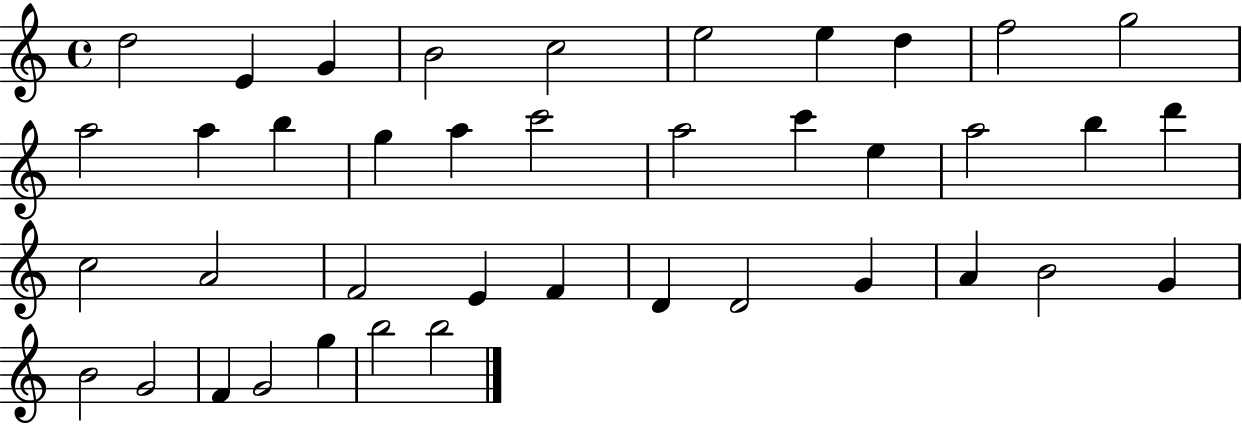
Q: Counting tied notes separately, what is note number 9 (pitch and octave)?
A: F5